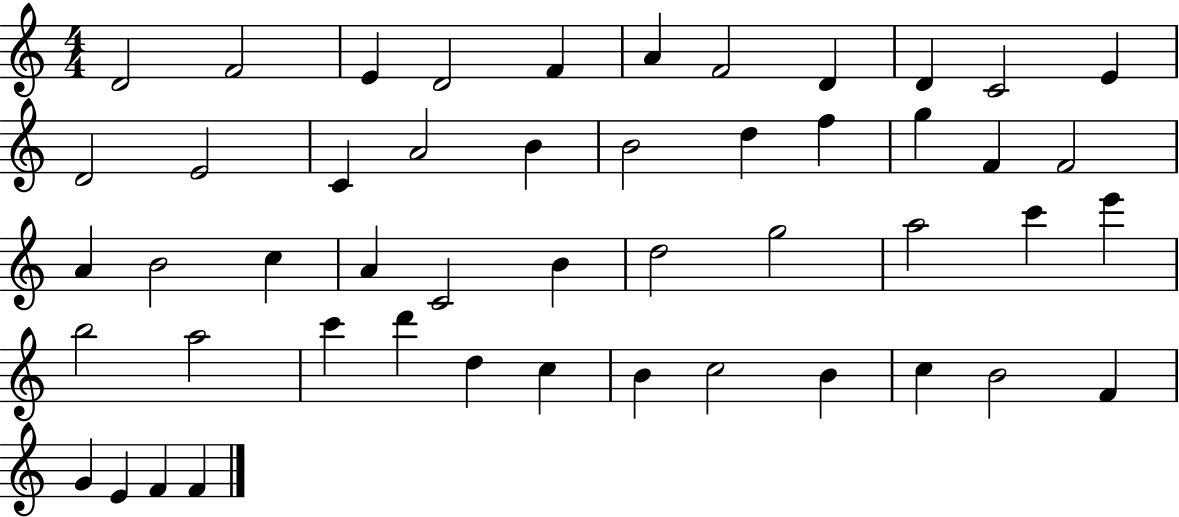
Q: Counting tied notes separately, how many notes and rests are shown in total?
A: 49